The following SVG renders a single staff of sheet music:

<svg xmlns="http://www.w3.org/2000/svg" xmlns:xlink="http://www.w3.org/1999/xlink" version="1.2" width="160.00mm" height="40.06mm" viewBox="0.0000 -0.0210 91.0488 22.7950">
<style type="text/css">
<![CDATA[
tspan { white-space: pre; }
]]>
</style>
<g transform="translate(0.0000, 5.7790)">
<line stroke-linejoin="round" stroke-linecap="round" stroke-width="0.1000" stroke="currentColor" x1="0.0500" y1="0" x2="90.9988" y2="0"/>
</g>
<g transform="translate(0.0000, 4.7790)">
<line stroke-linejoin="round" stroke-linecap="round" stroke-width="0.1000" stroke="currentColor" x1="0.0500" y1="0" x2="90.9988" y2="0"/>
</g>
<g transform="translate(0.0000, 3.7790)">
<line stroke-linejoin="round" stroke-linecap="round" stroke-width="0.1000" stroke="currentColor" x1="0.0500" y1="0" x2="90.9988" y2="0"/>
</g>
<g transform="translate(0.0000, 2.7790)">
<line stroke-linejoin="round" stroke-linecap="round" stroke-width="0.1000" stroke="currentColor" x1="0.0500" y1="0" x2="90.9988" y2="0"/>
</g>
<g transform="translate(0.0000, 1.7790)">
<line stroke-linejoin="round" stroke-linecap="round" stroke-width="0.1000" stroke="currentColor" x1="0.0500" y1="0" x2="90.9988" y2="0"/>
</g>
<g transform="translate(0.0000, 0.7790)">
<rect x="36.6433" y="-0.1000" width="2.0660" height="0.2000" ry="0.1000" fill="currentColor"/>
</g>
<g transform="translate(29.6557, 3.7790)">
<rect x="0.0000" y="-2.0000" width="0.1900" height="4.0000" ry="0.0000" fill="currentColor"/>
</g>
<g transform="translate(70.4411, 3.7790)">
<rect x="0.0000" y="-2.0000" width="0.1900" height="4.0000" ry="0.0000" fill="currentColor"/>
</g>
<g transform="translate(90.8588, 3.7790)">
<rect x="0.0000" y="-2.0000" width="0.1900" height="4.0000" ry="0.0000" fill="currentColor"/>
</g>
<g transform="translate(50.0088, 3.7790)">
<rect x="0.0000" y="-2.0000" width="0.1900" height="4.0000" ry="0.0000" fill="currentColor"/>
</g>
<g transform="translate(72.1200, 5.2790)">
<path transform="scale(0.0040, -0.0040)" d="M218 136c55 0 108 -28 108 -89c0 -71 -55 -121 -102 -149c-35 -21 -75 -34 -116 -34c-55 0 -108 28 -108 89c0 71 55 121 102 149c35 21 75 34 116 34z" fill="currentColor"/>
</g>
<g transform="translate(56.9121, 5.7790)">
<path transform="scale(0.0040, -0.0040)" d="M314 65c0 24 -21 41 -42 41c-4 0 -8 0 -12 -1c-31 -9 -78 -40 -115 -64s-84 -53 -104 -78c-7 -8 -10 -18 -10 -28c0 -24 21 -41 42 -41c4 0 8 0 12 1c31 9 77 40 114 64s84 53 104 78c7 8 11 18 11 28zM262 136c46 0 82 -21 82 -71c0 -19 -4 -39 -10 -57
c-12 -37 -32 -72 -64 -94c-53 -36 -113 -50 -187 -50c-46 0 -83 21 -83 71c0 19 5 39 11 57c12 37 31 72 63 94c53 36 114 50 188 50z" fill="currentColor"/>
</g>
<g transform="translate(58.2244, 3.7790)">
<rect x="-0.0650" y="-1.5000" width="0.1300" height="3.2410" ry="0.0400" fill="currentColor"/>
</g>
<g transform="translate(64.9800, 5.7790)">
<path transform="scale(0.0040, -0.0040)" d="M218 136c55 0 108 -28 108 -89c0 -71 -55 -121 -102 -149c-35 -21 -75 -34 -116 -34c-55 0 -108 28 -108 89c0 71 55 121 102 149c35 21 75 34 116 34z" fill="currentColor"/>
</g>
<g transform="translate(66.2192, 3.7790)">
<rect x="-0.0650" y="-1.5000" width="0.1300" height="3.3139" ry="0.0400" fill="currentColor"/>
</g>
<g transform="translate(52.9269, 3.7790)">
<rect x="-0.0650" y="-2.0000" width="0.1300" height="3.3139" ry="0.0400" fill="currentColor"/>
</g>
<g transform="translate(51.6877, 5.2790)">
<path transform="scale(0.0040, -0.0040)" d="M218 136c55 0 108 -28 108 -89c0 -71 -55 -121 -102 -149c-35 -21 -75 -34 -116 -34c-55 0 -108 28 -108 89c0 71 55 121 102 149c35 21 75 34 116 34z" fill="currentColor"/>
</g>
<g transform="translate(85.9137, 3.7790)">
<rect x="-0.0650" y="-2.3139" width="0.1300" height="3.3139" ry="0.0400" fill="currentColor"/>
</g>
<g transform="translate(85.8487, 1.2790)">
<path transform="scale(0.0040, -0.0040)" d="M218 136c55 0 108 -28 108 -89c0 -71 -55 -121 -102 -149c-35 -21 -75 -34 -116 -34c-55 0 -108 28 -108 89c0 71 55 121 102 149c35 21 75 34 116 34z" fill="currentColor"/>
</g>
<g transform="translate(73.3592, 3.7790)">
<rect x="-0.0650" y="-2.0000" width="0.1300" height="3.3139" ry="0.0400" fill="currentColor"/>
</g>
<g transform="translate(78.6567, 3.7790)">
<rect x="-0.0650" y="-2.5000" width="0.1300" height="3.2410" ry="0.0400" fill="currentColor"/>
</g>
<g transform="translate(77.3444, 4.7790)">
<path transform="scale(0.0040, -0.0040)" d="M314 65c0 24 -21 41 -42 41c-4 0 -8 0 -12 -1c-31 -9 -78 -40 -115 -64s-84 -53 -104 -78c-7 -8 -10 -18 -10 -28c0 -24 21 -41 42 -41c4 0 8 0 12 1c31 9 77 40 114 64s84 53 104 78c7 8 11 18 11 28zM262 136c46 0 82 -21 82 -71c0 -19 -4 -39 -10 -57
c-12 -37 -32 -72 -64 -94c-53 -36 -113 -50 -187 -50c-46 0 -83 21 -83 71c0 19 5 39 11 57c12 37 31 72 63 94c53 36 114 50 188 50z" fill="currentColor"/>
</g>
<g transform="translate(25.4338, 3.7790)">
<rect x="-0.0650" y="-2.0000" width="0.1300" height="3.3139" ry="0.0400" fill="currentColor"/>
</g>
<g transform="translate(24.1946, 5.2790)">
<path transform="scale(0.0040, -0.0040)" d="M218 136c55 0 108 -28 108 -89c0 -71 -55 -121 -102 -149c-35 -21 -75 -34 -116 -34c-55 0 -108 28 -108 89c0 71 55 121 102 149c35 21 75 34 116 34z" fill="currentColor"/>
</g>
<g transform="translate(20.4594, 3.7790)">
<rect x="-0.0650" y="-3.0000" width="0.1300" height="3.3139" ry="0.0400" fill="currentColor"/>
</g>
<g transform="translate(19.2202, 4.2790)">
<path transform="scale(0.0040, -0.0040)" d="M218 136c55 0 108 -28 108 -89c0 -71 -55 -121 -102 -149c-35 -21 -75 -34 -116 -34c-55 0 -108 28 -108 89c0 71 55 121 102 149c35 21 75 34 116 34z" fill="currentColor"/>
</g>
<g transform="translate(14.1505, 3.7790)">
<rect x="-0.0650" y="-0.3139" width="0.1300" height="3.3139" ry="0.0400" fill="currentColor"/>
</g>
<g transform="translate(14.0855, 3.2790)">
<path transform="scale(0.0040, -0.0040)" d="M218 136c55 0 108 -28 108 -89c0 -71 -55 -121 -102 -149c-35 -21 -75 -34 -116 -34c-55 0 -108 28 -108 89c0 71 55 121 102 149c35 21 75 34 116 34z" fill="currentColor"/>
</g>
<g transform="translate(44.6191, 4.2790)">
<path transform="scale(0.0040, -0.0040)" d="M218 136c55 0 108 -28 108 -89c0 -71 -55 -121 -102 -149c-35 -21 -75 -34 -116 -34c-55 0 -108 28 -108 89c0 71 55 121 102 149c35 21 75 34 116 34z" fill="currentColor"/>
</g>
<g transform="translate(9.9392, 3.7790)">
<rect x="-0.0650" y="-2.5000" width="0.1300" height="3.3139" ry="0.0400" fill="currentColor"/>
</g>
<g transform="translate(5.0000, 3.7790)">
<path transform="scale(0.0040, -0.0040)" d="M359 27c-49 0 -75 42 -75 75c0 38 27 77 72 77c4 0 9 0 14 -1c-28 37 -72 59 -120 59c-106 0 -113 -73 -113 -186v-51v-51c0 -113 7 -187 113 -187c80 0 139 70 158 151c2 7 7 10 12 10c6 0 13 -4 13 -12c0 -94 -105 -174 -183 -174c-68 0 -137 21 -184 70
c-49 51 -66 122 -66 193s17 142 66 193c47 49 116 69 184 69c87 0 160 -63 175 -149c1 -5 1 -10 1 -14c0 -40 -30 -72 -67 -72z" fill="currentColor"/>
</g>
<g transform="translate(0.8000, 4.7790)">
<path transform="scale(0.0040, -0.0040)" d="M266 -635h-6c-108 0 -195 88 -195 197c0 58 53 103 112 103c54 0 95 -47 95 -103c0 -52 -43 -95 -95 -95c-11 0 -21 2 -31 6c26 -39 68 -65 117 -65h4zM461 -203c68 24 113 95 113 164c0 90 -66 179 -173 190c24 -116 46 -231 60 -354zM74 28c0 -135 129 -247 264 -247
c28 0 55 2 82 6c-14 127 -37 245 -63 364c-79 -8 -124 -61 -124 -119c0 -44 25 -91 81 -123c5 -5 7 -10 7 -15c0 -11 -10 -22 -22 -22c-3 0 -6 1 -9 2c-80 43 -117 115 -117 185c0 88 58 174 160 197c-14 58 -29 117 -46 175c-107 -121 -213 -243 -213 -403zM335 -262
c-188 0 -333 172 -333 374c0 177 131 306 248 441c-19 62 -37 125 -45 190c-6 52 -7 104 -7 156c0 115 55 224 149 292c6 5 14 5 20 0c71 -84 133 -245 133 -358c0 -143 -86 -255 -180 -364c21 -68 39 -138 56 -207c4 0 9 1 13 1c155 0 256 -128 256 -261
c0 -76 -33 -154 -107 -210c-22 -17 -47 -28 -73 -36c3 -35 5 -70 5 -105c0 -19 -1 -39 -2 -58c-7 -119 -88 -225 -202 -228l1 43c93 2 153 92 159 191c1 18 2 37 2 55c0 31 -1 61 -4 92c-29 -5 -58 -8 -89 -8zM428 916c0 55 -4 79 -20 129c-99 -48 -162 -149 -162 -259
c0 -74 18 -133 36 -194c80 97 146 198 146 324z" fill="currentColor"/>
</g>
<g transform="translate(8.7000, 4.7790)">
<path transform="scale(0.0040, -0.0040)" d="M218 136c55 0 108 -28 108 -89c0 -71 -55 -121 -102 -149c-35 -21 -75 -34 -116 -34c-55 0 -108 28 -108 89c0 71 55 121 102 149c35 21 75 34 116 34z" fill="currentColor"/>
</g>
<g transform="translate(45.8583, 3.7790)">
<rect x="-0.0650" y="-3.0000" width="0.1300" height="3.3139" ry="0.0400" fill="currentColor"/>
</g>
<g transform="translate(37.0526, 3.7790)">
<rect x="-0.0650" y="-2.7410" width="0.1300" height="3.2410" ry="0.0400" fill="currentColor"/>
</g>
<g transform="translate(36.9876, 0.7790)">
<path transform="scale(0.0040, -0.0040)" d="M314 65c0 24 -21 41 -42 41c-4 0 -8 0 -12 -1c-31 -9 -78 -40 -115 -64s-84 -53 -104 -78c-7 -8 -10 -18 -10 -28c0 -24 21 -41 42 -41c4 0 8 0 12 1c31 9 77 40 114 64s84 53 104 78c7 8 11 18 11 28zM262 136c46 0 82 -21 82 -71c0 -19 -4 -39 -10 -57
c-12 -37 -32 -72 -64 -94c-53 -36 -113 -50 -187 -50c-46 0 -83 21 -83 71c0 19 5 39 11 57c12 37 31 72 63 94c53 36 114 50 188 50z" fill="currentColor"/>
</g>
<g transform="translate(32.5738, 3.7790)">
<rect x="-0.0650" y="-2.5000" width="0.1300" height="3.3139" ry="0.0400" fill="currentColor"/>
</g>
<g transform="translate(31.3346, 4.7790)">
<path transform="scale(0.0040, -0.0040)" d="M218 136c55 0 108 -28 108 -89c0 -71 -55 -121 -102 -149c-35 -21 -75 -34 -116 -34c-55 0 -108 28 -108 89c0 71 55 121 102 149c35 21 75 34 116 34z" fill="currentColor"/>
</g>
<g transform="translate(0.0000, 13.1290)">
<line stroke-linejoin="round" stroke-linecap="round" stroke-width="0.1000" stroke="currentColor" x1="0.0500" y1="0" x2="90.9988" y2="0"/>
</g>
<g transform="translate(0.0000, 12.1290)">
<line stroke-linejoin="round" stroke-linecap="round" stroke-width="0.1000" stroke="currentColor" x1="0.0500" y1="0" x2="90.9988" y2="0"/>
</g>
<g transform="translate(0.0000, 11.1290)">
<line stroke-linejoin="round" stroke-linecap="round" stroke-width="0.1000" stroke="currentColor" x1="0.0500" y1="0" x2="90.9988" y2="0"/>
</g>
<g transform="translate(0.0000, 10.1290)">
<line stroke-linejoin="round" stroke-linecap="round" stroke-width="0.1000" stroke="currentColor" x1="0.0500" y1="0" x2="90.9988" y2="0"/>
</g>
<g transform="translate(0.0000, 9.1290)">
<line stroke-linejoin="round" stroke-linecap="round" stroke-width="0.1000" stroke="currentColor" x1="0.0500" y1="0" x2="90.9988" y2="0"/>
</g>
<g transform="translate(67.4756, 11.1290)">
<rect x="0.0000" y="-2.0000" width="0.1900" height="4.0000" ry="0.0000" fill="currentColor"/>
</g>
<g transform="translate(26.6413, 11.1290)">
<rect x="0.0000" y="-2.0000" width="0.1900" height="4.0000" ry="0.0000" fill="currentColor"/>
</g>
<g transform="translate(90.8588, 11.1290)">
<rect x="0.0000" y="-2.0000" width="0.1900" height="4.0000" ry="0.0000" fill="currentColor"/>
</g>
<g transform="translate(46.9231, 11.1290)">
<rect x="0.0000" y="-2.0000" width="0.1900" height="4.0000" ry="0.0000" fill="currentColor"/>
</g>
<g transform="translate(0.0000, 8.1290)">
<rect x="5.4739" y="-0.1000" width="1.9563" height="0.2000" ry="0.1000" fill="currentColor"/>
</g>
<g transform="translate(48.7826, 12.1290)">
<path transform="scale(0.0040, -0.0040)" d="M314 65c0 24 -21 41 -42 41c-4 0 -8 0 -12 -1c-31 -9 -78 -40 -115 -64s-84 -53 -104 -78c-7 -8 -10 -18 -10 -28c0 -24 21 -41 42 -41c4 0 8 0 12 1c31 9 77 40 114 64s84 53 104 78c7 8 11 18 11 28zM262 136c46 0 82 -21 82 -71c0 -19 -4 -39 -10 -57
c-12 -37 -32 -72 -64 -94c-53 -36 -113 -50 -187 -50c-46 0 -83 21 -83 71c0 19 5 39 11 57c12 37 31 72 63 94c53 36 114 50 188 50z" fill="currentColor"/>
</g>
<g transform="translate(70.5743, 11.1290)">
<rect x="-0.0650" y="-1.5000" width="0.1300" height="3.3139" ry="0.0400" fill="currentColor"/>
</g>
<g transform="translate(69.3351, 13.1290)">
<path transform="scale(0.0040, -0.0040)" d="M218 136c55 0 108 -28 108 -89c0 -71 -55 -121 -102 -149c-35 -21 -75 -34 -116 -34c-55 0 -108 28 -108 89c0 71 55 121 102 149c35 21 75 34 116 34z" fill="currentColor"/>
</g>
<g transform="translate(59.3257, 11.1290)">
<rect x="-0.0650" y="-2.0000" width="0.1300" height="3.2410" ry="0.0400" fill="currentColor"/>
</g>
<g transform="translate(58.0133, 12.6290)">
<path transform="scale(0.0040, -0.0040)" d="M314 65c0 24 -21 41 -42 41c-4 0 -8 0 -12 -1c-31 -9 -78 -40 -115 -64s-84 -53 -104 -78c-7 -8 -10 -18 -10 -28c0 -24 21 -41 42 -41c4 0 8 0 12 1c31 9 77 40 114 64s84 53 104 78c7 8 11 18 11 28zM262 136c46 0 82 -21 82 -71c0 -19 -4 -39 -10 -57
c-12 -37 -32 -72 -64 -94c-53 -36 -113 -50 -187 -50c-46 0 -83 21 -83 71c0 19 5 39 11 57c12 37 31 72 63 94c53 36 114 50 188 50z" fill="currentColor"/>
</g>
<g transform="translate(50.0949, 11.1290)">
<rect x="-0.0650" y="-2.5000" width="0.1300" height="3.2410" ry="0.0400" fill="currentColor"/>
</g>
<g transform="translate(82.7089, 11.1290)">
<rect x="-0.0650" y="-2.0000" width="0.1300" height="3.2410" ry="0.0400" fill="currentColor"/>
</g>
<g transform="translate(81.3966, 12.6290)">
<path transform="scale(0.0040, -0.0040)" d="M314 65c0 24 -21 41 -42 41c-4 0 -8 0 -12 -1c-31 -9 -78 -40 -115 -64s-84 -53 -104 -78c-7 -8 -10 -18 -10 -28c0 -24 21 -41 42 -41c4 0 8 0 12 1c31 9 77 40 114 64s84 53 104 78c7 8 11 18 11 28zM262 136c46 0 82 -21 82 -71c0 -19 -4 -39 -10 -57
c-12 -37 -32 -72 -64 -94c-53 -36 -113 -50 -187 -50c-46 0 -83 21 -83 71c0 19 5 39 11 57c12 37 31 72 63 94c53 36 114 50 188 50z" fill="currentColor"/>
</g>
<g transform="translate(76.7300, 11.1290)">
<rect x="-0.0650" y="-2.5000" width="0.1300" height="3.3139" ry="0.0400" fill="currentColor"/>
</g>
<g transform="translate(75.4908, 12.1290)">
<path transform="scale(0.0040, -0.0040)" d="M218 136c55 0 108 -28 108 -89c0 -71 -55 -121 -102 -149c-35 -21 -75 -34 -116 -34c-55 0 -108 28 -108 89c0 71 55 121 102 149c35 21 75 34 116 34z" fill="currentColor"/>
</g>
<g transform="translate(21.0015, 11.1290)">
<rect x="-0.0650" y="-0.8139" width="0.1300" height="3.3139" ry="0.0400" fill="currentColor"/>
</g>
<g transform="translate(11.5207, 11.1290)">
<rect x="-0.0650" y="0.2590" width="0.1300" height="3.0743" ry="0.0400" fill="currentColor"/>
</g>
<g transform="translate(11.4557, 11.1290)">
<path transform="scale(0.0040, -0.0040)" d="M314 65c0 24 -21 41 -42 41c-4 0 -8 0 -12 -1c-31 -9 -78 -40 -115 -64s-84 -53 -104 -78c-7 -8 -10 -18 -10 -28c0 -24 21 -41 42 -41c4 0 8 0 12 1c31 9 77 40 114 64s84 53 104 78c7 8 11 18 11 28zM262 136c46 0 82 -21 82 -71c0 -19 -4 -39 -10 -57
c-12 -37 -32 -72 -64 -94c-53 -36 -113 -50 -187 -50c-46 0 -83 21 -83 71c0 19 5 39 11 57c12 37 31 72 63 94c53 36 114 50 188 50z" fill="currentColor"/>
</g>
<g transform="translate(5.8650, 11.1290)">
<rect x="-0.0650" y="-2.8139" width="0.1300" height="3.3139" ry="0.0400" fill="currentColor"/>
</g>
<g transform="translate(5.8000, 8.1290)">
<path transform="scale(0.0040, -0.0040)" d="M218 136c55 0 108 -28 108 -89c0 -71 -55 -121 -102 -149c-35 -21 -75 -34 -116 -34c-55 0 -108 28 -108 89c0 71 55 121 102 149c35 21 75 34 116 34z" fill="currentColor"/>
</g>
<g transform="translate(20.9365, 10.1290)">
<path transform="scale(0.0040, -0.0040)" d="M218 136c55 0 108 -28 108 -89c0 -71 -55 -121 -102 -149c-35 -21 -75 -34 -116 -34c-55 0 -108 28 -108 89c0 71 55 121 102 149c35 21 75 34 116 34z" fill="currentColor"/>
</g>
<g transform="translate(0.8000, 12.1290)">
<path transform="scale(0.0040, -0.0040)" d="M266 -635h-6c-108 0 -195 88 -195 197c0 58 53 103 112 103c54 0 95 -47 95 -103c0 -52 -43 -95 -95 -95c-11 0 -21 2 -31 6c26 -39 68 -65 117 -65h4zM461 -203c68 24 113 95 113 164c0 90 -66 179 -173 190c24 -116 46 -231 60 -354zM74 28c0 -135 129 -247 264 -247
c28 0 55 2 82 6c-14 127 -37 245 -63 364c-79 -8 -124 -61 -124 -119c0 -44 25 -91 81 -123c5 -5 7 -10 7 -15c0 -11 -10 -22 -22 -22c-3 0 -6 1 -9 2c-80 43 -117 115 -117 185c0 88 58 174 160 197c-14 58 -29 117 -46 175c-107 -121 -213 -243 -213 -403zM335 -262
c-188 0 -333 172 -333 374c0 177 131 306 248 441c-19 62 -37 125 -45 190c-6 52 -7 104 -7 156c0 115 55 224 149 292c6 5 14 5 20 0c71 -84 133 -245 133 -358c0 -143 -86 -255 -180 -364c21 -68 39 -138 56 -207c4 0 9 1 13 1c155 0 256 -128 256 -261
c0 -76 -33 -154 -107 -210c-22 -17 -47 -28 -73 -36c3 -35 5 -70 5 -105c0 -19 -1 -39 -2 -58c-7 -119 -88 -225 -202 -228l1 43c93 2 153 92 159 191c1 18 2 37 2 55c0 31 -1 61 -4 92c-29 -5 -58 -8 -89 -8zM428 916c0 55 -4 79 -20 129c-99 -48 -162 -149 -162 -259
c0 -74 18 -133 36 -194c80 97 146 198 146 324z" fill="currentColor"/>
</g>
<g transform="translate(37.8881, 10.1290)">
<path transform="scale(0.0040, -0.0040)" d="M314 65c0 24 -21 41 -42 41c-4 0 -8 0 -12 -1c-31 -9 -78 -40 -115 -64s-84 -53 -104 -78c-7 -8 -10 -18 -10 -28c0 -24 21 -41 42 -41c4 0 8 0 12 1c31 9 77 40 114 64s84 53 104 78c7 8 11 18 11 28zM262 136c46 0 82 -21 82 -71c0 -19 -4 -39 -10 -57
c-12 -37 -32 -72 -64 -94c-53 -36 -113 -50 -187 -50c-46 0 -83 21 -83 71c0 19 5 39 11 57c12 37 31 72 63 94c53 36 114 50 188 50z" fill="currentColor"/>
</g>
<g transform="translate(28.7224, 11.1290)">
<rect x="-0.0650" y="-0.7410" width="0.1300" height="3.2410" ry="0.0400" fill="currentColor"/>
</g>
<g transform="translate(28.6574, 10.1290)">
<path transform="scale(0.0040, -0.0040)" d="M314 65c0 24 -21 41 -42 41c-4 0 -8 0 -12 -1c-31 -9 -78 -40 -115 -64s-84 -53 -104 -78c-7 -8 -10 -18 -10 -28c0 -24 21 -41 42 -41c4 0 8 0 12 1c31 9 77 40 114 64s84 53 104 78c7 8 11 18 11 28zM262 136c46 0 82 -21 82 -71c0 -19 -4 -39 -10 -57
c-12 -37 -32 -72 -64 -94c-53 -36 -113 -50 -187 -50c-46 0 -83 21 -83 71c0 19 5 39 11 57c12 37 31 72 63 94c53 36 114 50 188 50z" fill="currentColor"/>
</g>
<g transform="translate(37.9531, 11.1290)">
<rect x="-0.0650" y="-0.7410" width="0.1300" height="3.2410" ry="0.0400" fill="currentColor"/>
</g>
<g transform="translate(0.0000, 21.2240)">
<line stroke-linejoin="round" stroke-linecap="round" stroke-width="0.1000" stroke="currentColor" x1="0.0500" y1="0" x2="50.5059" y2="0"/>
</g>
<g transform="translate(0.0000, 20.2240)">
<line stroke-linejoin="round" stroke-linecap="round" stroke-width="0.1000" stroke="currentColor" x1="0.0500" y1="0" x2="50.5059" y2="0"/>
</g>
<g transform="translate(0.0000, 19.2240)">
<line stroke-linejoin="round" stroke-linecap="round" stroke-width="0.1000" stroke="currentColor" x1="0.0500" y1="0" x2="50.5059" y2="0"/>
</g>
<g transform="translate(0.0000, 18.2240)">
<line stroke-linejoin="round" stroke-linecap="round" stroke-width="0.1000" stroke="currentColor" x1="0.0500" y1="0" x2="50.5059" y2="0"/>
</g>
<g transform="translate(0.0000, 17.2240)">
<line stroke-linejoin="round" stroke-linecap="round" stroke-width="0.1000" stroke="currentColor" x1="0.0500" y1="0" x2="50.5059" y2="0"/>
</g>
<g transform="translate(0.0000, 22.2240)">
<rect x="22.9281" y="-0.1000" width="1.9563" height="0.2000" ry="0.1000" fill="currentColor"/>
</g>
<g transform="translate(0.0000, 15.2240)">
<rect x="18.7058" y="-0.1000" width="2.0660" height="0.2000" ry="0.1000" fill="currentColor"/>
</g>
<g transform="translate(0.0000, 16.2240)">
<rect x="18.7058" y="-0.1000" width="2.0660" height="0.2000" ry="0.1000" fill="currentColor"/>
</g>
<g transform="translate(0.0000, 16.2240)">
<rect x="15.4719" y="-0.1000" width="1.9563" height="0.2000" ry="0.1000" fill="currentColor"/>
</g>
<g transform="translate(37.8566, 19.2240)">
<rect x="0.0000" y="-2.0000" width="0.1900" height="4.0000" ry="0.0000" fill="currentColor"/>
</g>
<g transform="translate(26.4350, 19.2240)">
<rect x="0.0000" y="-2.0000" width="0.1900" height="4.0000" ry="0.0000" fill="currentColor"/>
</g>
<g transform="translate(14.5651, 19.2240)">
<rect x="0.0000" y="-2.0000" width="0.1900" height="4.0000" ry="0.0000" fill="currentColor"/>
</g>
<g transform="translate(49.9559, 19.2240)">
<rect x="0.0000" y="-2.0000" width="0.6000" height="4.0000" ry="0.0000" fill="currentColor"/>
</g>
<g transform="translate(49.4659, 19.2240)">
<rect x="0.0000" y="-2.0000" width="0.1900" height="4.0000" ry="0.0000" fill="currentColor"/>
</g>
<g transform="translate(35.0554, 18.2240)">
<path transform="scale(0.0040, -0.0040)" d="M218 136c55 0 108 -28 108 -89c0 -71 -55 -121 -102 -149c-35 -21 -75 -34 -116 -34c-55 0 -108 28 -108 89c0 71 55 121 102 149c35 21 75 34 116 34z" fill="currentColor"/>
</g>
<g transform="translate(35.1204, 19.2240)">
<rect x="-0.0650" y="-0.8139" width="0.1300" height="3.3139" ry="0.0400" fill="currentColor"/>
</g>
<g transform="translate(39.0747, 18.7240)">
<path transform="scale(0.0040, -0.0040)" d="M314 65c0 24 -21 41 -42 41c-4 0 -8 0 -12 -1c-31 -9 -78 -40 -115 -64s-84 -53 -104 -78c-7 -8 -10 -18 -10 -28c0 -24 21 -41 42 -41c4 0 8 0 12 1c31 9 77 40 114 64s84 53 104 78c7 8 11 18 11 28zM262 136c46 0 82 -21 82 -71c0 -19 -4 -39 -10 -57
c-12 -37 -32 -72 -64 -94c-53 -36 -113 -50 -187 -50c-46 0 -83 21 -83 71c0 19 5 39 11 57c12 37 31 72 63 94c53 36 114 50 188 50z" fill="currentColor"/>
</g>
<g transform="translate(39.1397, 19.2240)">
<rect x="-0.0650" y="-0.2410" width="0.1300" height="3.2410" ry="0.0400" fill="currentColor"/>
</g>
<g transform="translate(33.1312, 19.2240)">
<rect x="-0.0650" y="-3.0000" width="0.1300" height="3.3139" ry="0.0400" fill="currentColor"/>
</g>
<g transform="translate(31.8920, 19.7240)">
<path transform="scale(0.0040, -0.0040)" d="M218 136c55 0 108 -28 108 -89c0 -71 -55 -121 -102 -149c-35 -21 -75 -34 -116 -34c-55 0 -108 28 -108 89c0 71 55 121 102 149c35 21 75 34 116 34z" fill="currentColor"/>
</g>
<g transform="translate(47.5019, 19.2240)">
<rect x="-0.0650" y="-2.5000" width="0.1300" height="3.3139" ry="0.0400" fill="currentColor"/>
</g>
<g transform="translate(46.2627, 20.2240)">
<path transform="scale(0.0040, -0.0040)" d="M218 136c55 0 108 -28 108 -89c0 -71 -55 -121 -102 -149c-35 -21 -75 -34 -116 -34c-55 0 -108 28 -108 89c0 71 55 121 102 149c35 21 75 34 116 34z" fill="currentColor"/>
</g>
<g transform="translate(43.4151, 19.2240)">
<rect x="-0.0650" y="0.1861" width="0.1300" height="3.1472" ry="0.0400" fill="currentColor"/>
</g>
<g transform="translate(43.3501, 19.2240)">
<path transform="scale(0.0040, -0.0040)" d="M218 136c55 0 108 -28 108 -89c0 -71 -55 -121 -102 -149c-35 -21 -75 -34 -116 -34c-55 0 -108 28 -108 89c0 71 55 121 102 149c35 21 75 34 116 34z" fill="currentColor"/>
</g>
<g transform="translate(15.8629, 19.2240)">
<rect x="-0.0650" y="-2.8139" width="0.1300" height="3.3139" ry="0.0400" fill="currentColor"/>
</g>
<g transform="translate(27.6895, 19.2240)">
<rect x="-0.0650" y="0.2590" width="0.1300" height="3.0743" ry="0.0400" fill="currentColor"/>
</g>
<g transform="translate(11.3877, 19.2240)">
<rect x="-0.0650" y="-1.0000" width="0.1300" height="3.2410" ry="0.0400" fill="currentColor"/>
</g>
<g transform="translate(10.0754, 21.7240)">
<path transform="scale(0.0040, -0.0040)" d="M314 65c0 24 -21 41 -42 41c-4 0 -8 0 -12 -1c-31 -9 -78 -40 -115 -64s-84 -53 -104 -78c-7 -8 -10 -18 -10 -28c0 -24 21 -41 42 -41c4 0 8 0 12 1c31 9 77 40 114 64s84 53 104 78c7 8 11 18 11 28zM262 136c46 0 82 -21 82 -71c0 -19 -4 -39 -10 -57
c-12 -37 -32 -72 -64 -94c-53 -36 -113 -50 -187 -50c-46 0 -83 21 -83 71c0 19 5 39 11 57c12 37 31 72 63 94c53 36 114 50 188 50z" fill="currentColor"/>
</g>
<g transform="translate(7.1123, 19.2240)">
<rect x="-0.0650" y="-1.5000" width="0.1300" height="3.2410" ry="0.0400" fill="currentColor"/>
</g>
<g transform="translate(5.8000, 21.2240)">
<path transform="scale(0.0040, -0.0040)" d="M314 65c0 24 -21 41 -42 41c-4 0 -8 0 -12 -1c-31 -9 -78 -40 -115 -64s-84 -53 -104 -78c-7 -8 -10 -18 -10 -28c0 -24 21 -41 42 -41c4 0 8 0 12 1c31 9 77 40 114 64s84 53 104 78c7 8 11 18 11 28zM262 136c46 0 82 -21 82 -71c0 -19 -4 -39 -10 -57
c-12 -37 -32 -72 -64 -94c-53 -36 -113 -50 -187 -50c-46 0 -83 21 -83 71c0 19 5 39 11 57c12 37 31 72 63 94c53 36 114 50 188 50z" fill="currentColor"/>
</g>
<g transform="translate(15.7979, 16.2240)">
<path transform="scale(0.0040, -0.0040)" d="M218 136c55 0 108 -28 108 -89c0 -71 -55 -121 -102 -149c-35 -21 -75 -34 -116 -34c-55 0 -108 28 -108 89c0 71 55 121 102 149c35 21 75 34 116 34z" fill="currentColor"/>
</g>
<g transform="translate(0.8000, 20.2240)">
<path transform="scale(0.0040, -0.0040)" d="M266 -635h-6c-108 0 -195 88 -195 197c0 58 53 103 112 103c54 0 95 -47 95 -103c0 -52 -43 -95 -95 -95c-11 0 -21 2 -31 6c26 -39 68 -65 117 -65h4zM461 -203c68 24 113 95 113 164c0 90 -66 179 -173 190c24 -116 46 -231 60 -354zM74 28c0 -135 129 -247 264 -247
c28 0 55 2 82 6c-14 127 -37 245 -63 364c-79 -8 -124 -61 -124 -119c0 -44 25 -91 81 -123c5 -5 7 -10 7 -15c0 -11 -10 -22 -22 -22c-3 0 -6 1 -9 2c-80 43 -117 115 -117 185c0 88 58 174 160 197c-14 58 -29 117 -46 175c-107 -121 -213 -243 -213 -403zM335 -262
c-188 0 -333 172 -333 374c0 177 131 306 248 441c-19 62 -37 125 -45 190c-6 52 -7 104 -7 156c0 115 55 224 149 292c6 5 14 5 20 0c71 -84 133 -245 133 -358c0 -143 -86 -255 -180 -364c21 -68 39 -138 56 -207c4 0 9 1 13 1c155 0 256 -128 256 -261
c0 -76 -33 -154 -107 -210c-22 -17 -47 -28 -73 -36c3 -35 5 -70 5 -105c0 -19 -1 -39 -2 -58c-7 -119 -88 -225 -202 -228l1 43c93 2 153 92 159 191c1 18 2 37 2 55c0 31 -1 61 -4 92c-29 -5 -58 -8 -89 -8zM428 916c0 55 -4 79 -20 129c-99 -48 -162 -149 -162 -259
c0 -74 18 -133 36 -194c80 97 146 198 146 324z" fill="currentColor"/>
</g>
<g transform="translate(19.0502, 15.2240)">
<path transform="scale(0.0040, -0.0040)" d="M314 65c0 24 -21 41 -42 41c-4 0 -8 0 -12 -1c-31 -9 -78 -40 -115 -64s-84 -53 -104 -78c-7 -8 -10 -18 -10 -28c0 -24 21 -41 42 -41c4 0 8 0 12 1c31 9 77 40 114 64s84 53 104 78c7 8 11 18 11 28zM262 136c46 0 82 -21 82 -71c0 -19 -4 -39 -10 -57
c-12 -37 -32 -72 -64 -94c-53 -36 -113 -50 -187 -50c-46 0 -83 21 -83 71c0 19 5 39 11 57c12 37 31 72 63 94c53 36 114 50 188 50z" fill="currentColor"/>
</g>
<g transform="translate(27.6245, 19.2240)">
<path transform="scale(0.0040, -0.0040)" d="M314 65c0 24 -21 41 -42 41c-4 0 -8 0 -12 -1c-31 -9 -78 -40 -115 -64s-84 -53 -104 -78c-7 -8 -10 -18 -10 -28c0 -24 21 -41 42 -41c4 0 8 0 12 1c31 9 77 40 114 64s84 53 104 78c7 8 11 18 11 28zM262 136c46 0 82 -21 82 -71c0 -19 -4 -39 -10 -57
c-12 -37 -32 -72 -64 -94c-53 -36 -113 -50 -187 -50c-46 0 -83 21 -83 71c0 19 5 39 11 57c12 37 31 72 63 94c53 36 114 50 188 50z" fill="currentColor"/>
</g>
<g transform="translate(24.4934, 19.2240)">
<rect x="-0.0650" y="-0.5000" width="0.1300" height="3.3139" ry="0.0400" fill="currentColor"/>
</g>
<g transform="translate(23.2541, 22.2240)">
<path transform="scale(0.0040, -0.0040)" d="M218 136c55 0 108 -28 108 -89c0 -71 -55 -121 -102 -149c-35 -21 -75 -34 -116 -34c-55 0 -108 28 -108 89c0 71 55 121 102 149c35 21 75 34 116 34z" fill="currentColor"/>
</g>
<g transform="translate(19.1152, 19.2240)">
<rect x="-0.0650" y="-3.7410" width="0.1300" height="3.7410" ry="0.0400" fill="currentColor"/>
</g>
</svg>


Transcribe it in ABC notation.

X:1
T:
M:C
L:1/8
K:C
G2 c2 A2 F2 | G2 a4 A2 | F2 E4 E2 | F2 G4 g2 |
a2 B4 d2 | d4 d4 | G4 F4 | E2 G2 F4 |
E4 D4 | a2 c'4 C2 | B4 A2 d2 | c4 B2 G2 |]